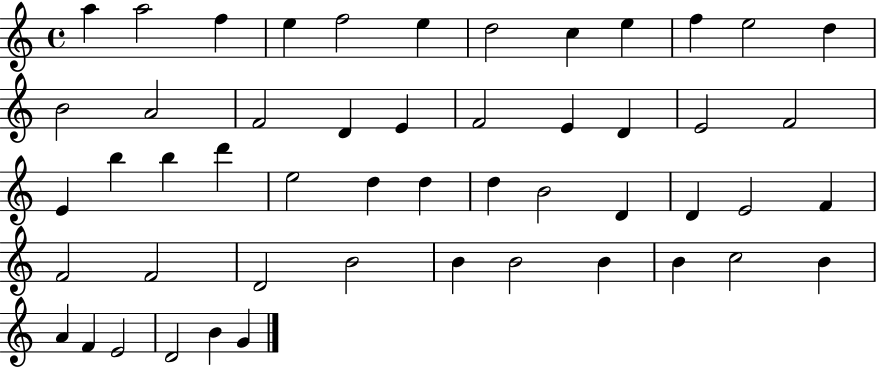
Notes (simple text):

A5/q A5/h F5/q E5/q F5/h E5/q D5/h C5/q E5/q F5/q E5/h D5/q B4/h A4/h F4/h D4/q E4/q F4/h E4/q D4/q E4/h F4/h E4/q B5/q B5/q D6/q E5/h D5/q D5/q D5/q B4/h D4/q D4/q E4/h F4/q F4/h F4/h D4/h B4/h B4/q B4/h B4/q B4/q C5/h B4/q A4/q F4/q E4/h D4/h B4/q G4/q